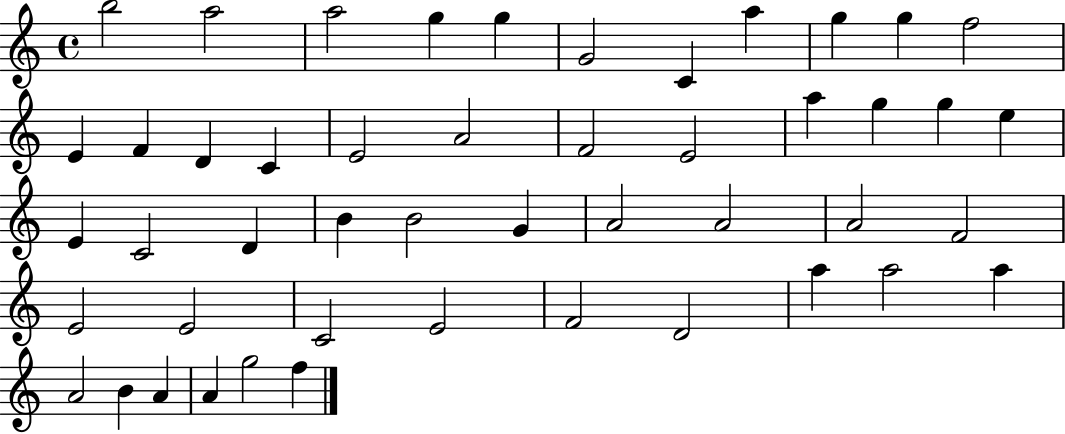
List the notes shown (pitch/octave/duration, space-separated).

B5/h A5/h A5/h G5/q G5/q G4/h C4/q A5/q G5/q G5/q F5/h E4/q F4/q D4/q C4/q E4/h A4/h F4/h E4/h A5/q G5/q G5/q E5/q E4/q C4/h D4/q B4/q B4/h G4/q A4/h A4/h A4/h F4/h E4/h E4/h C4/h E4/h F4/h D4/h A5/q A5/h A5/q A4/h B4/q A4/q A4/q G5/h F5/q